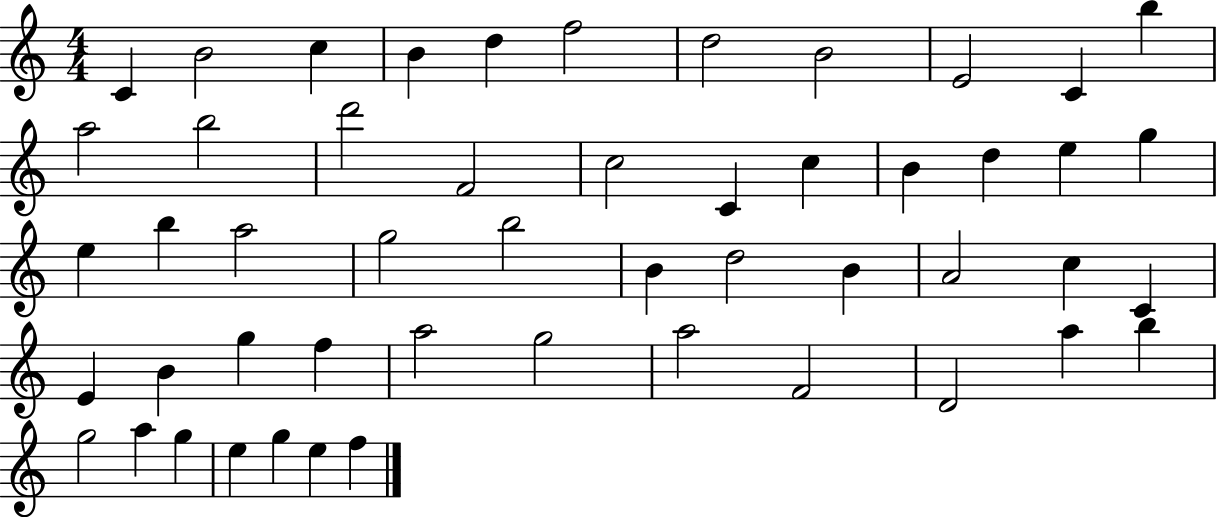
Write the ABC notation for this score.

X:1
T:
M:4/4
L:1/8
K:C
C2 B4 c2 | B2 d2 f4 | d4 B4 | E4 C2 b2 |
a4 b4 | d'4 F4 | c4 C2 c2 | B2 d2 e2 g2 |
e2 b2 a4 | g4 b4 | B2 d4 B2 | A4 c2 C2 |
E2 B2 g2 f2 | a4 g4 | a4 F4 | D4 a2 b2 |
g4 a2 g2 | e2 g2 e2 f2 |]